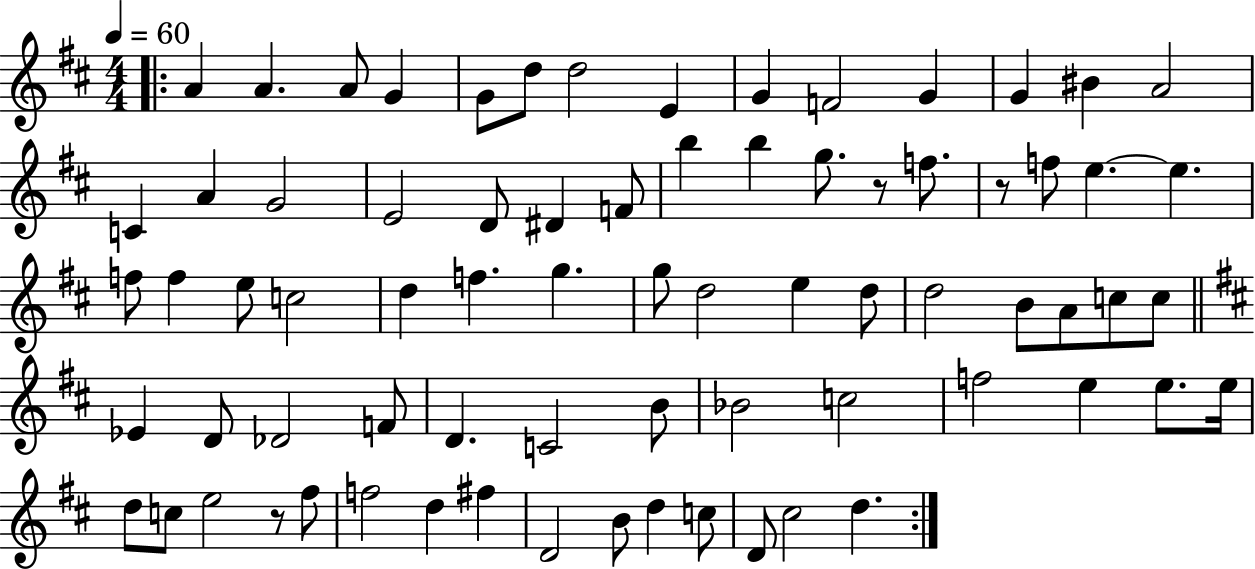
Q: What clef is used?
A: treble